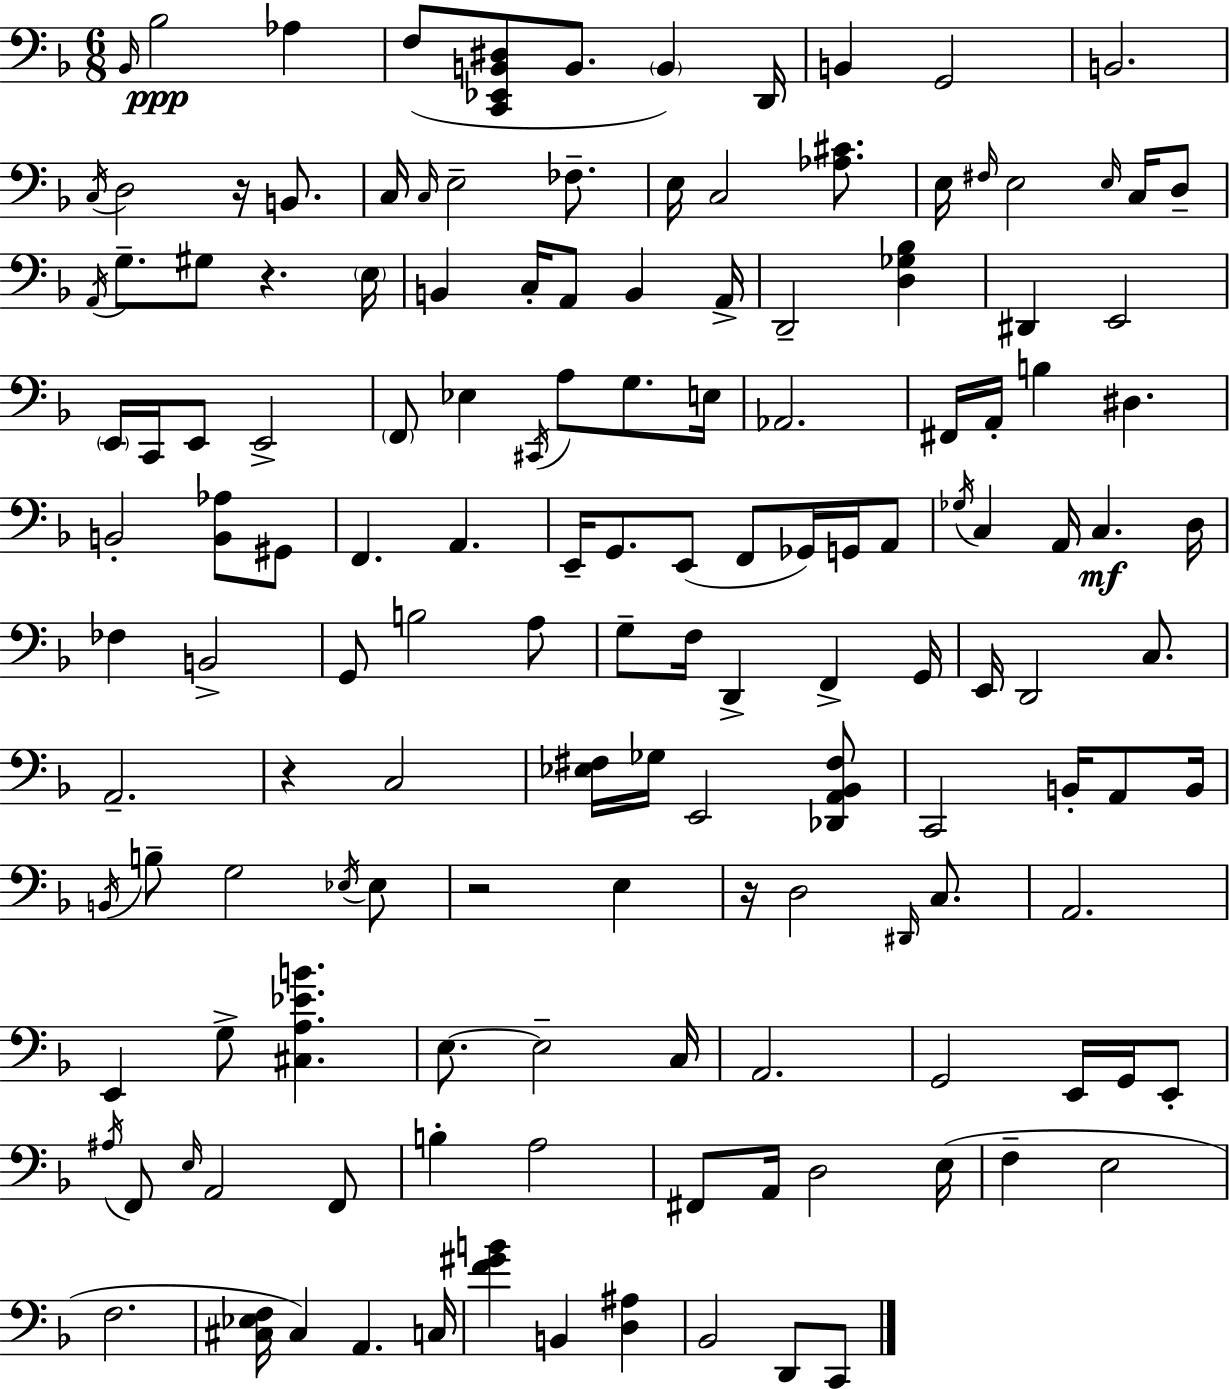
{Bb2/s} Bb3/h Ab3/q F3/e [C2,Eb2,B2,D#3]/e B2/e. B2/q D2/s B2/q G2/h B2/h. {C3/s} D3/h R/s B2/e. C3/s {C3/s} E3/h Fb3/e. E3/s C3/h [Ab3,C#4]/e. E3/s {F#3/s} E3/h {E3/s} C3/s D3/e {A2/s} G3/e. G#3/e R/q. E3/s B2/q C3/s A2/e B2/q A2/s D2/h [D3,Gb3,Bb3]/q D#2/q E2/h E2/s C2/s E2/e E2/h F2/e Eb3/q {C#2/s} A3/e G3/e. E3/s Ab2/h. F#2/s A2/s B3/q D#3/q. B2/h [B2,Ab3]/e G#2/e F2/q. A2/q. E2/s G2/e. E2/e F2/e Gb2/s G2/s A2/e {Gb3/s} C3/q A2/s C3/q. D3/s Fb3/q B2/h G2/e B3/h A3/e G3/e F3/s D2/q F2/q G2/s E2/s D2/h C3/e. A2/h. R/q C3/h [Eb3,F#3]/s Gb3/s E2/h [Db2,A2,Bb2,F#3]/e C2/h B2/s A2/e B2/s {B2/s} B3/e G3/h {Eb3/s} Eb3/e R/h E3/q R/s D3/h {D#2/s} C3/e. A2/h. E2/q G3/e [C#3,A3,Eb4,B4]/q. E3/e. E3/h C3/s A2/h. G2/h E2/s G2/s E2/e {A#3/s} F2/e {E3/s} A2/h F2/e B3/q A3/h F#2/e A2/s D3/h E3/s F3/q E3/h F3/h. [C#3,Eb3,F3]/s C#3/q A2/q. C3/s [F4,G#4,B4]/q B2/q [D3,A#3]/q Bb2/h D2/e C2/e